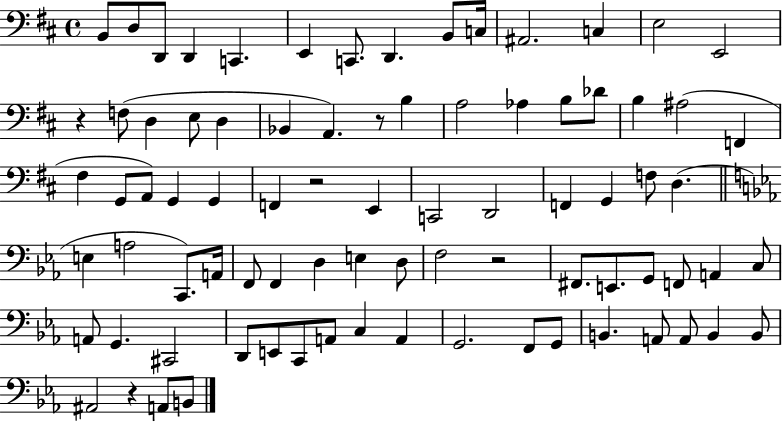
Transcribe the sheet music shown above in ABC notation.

X:1
T:
M:C
L:1/8
K:D clef=bass
B,, D, D,, D,,2 =C,,3 | E,,2 =C,,3/2 D,,3 B,, =C,/2 | ^A,,6 =C,2 | E,4 E,,4 |
z2 (=F, D,2 E, D,2 | _B,,2 A,,3) z =B,2 | A,4 _A,2 B, _D | B,2 (^A,4 =F,,2 |
F,2 G,, A,,) G,,2 G,,2 | =F,,2 z4 E,,2 | =C,,4 D,,4 | =F,,2 G,,2 =F, (D,3 ||
K:Eb clef=bass
=E,2 =A,4 C,,3/2) =A,,/2 | F,, F,,2 D,2 =E,2 D, | F,4 z4 | ^F,,3/2 =E,,3/2 G,, =F,, =A,,2 C, |
=A,, G,,3 ^C,,4 | D,, =E,, C,, =A,, C,2 =A,,2 | G,,6 F,, G,, | =B,,3 =A,, =A,, =B,,2 =B,, |
^A,,4 z2 =A,, =B,, |]